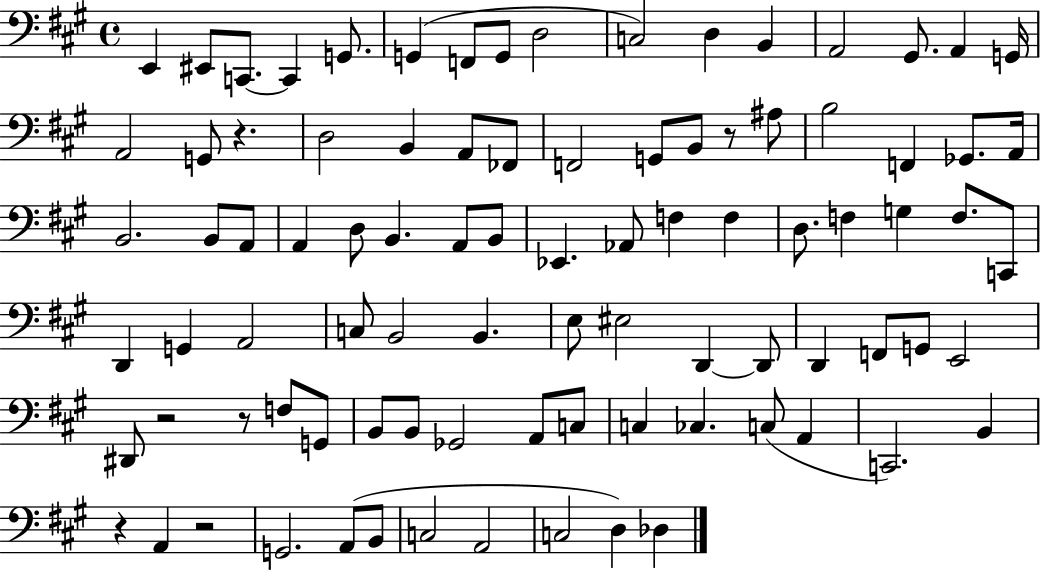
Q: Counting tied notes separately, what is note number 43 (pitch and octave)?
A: D3